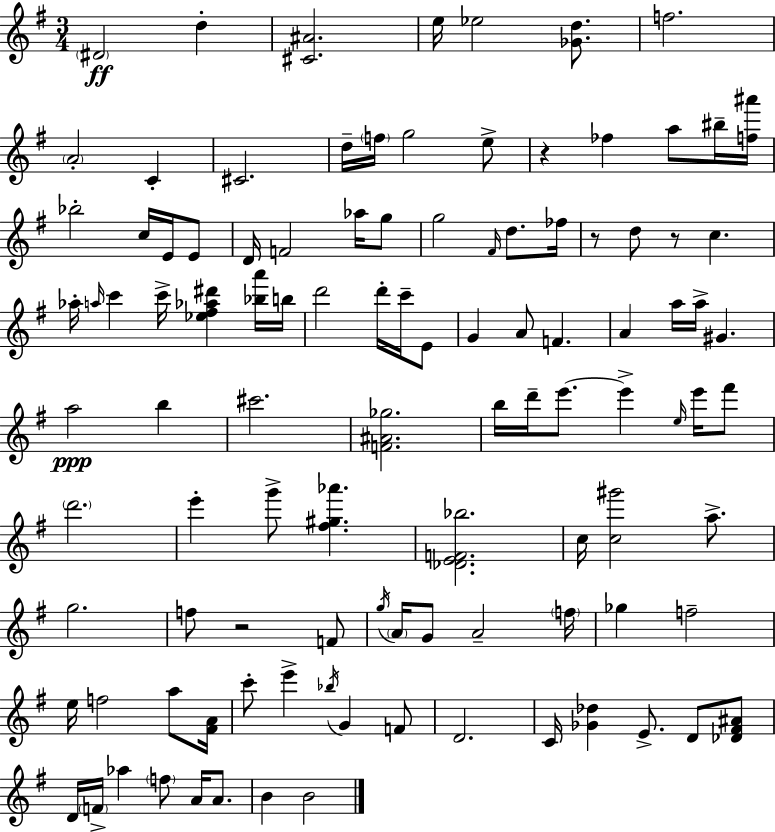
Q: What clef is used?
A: treble